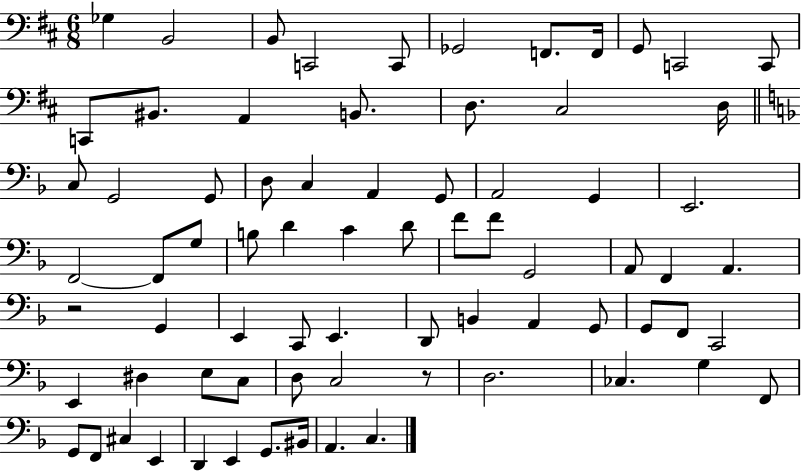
{
  \clef bass
  \numericTimeSignature
  \time 6/8
  \key d \major
  ges4 b,2 | b,8 c,2 c,8 | ges,2 f,8. f,16 | g,8 c,2 c,8 | \break c,8 bis,8. a,4 b,8. | d8. cis2 d16 | \bar "||" \break \key f \major c8 g,2 g,8 | d8 c4 a,4 g,8 | a,2 g,4 | e,2. | \break f,2~ f,8 g8 | b8 d'4 c'4 d'8 | f'8 f'8 g,2 | a,8 f,4 a,4. | \break r2 g,4 | e,4 c,8 e,4. | d,8 b,4 a,4 g,8 | g,8 f,8 c,2 | \break e,4 dis4 e8 c8 | d8 c2 r8 | d2. | ces4. g4 f,8 | \break g,8 f,8 cis4 e,4 | d,4 e,4 g,8. bis,16 | a,4. c4. | \bar "|."
}